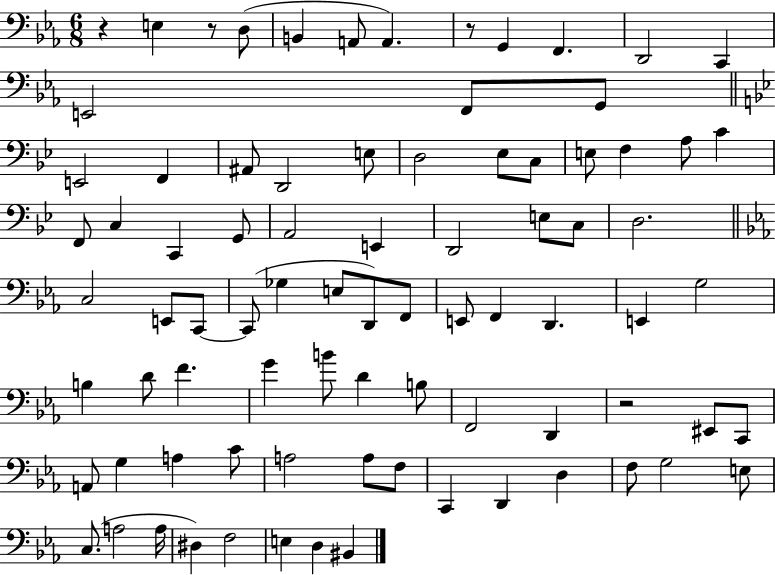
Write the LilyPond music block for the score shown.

{
  \clef bass
  \numericTimeSignature
  \time 6/8
  \key ees \major
  r4 e4 r8 d8( | b,4 a,8 a,4.) | r8 g,4 f,4. | d,2 c,4 | \break e,2 f,8 g,8 | \bar "||" \break \key bes \major e,2 f,4 | ais,8 d,2 e8 | d2 ees8 c8 | e8 f4 a8 c'4 | \break f,8 c4 c,4 g,8 | a,2 e,4 | d,2 e8 c8 | d2. | \break \bar "||" \break \key c \minor c2 e,8 c,8~ | c,8( ges4 e8 d,8) f,8 | e,8 f,4 d,4. | e,4 g2 | \break b4 d'8 f'4. | g'4 b'8 d'4 b8 | f,2 d,4 | r2 eis,8 c,8 | \break a,8 g4 a4 c'8 | a2 a8 f8 | c,4 d,4 d4 | f8 g2 e8 | \break c8.( a2 a16 | dis4) f2 | e4 d4 bis,4 | \bar "|."
}